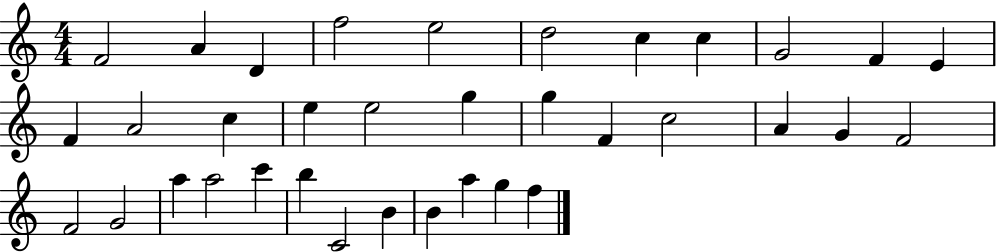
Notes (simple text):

F4/h A4/q D4/q F5/h E5/h D5/h C5/q C5/q G4/h F4/q E4/q F4/q A4/h C5/q E5/q E5/h G5/q G5/q F4/q C5/h A4/q G4/q F4/h F4/h G4/h A5/q A5/h C6/q B5/q C4/h B4/q B4/q A5/q G5/q F5/q